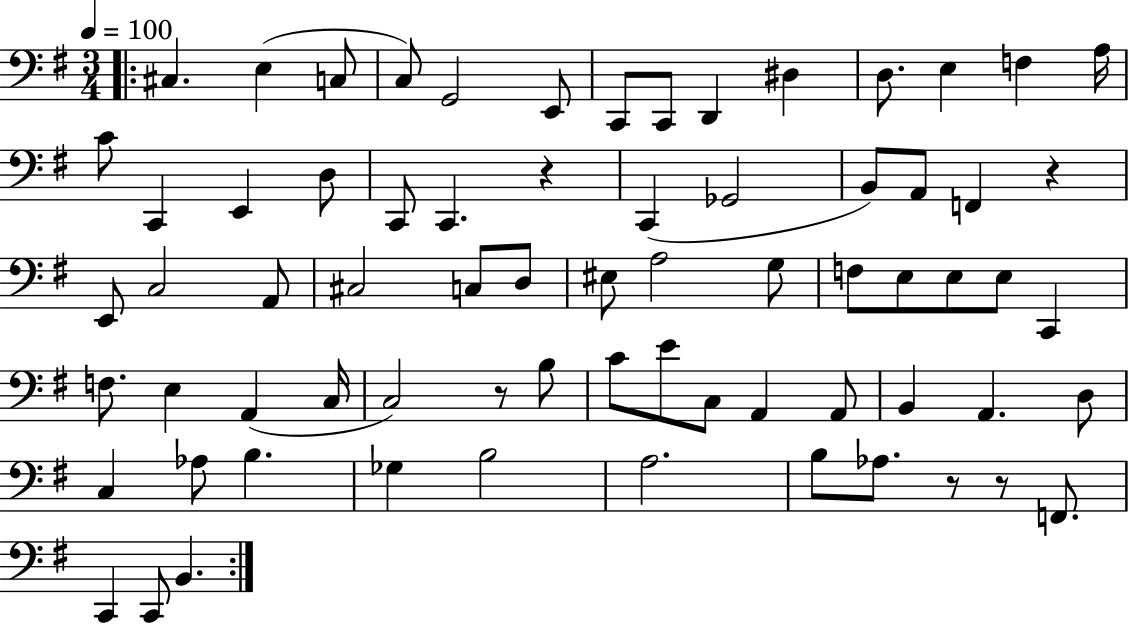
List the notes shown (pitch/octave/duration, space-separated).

C#3/q. E3/q C3/e C3/e G2/h E2/e C2/e C2/e D2/q D#3/q D3/e. E3/q F3/q A3/s C4/e C2/q E2/q D3/e C2/e C2/q. R/q C2/q Gb2/h B2/e A2/e F2/q R/q E2/e C3/h A2/e C#3/h C3/e D3/e E#3/e A3/h G3/e F3/e E3/e E3/e E3/e C2/q F3/e. E3/q A2/q C3/s C3/h R/e B3/e C4/e E4/e C3/e A2/q A2/e B2/q A2/q. D3/e C3/q Ab3/e B3/q. Gb3/q B3/h A3/h. B3/e Ab3/e. R/e R/e F2/e. C2/q C2/e B2/q.